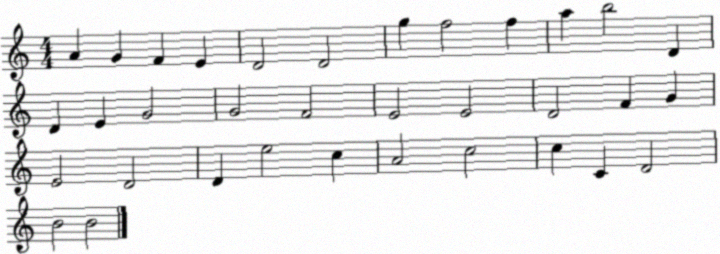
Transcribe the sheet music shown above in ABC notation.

X:1
T:
M:4/4
L:1/8
K:C
A2 G2 F2 E2 | D4 D4 | g2 f4 f2 | a2 b4 D2 |
D2 E2 G4 | G4 F4 | E4 E4 | D4 F2 G2 |
E4 D4 | D2 e4 c2 | A4 c4 | c2 C2 D4 |
B4 B4 |]